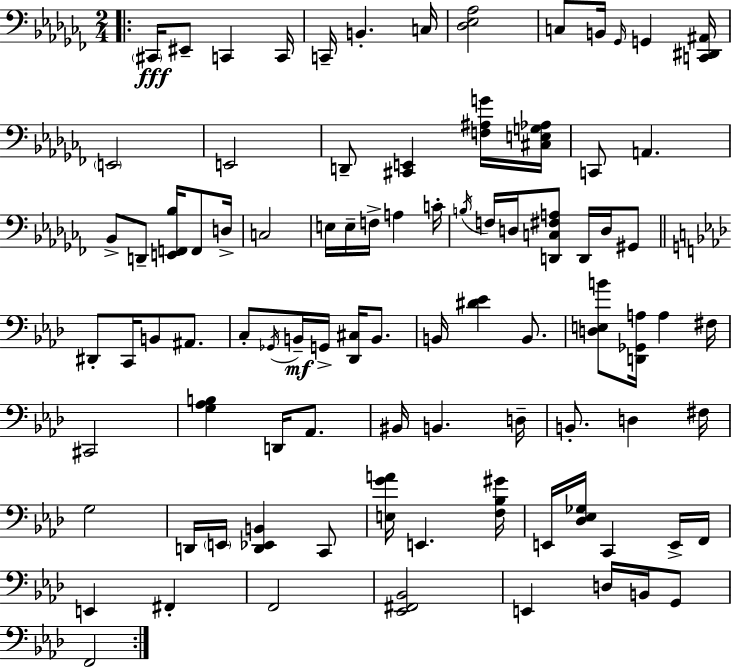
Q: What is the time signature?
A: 2/4